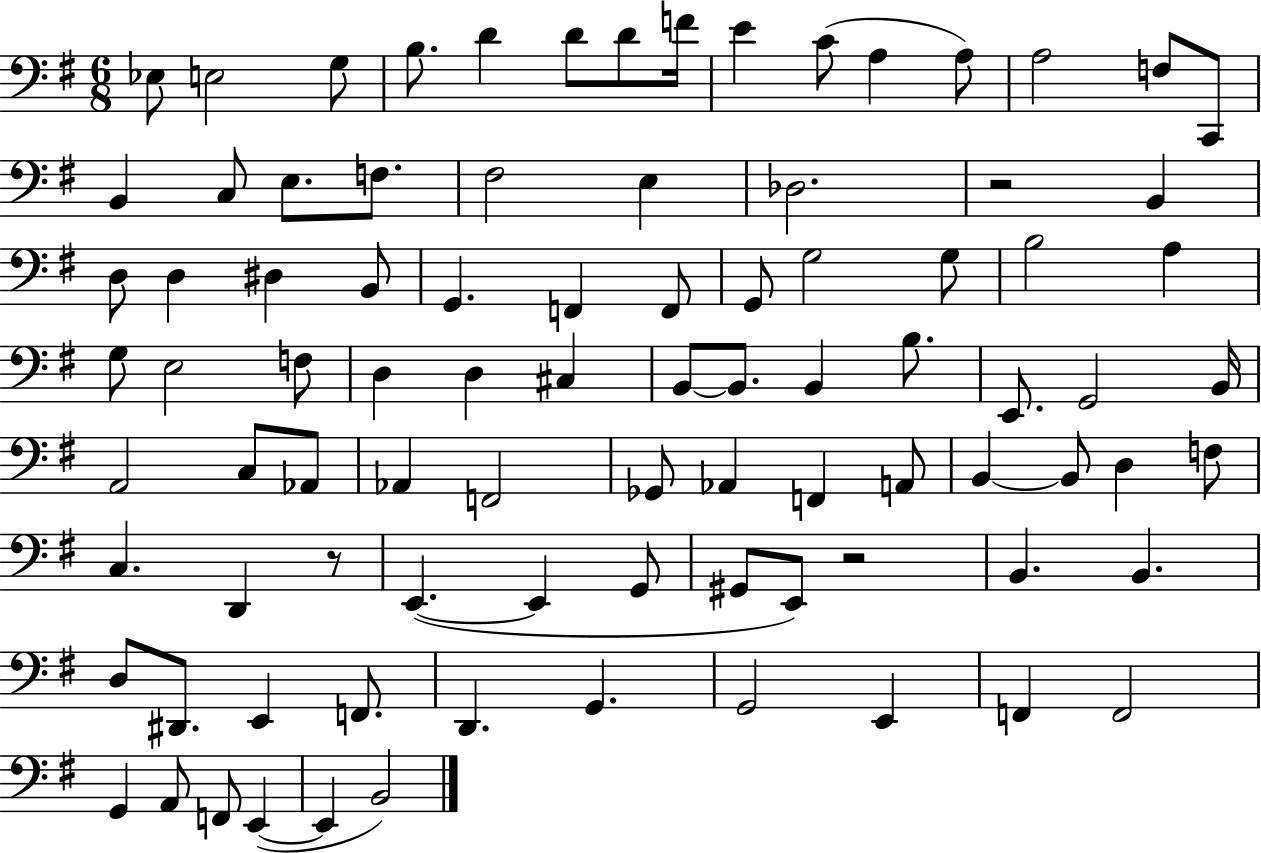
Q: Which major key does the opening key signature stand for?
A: G major